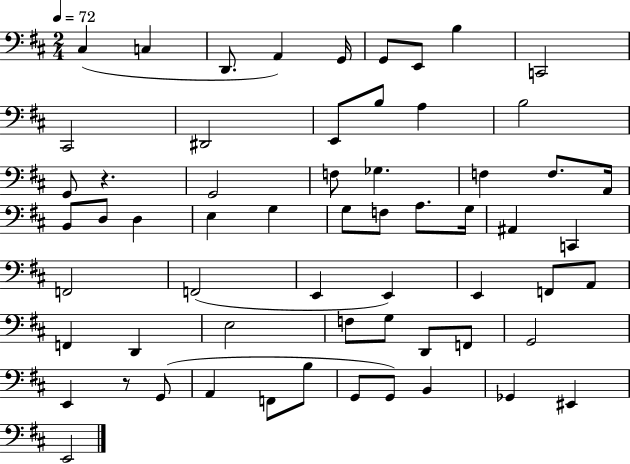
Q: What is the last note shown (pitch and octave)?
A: E2